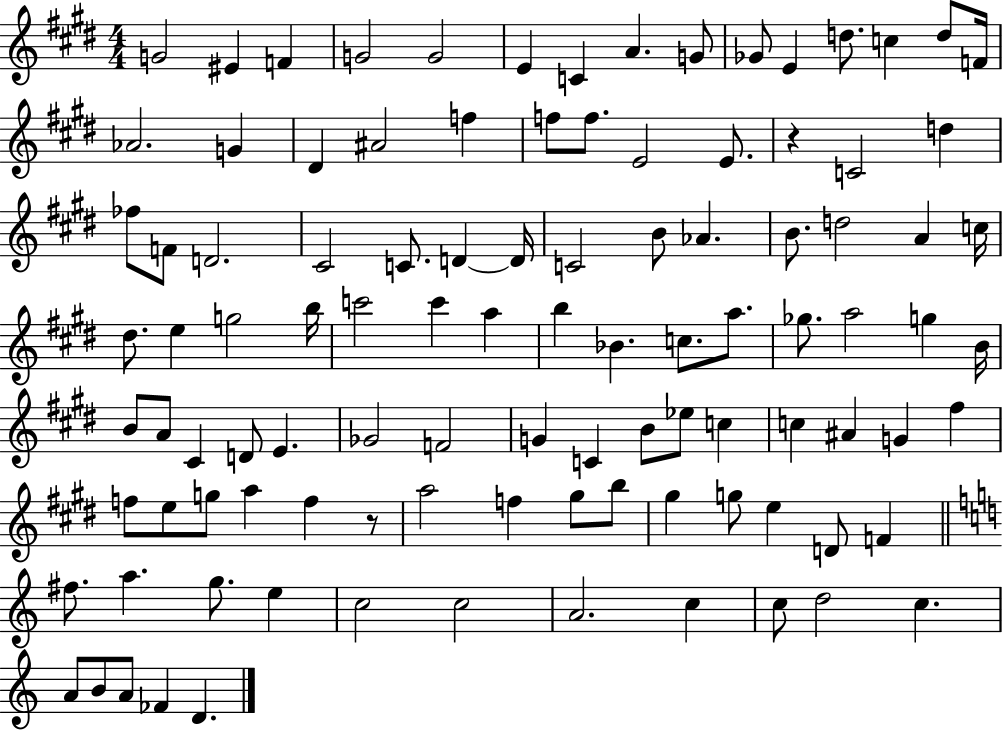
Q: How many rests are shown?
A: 2